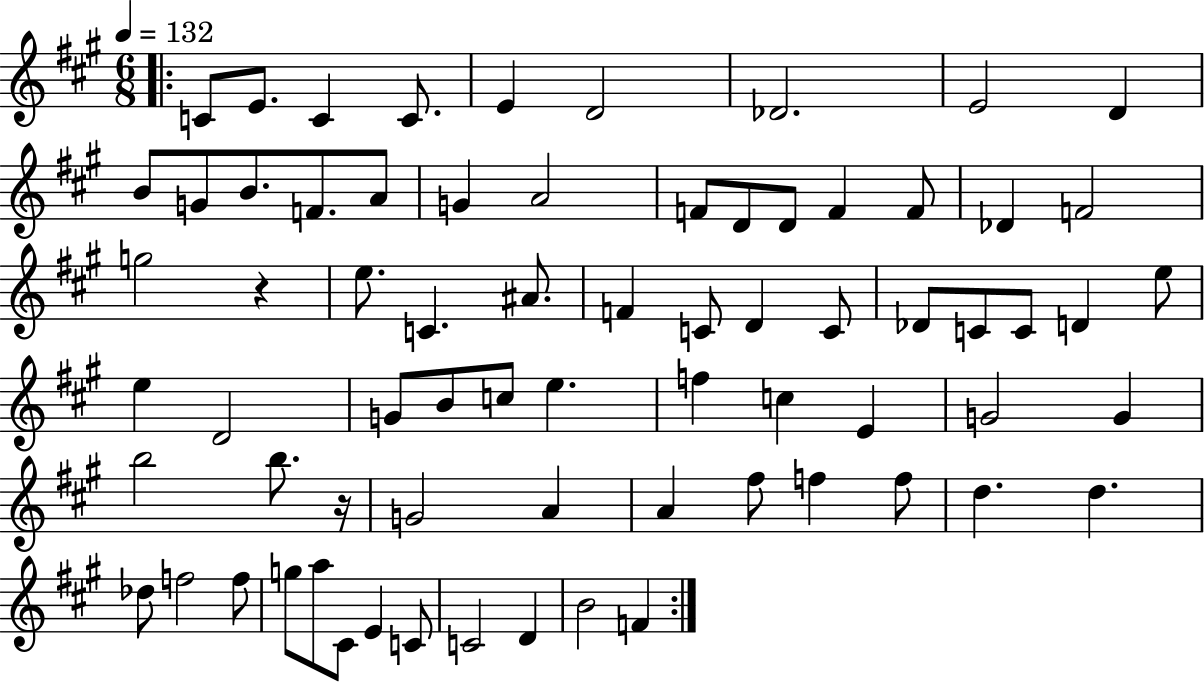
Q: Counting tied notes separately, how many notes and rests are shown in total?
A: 71